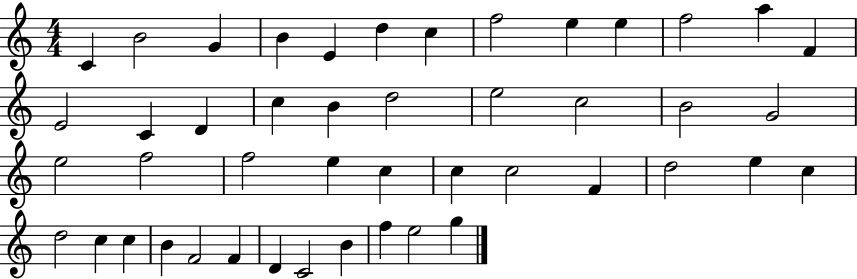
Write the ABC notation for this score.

X:1
T:
M:4/4
L:1/8
K:C
C2 B4 G2 | B2 E2 d2 c2 | f4 e2 e2 | f4 a2 F2 |
E4 C2 D2 | c2 B2 d4 | e4 c4 | B4 G4 |
e4 f4 | f4 e2 c2 | c2 c4 F2 | d4 e2 c2 |
d4 c2 c2 | B2 F4 F2 | D2 C4 B2 | f2 e4 g2 |]